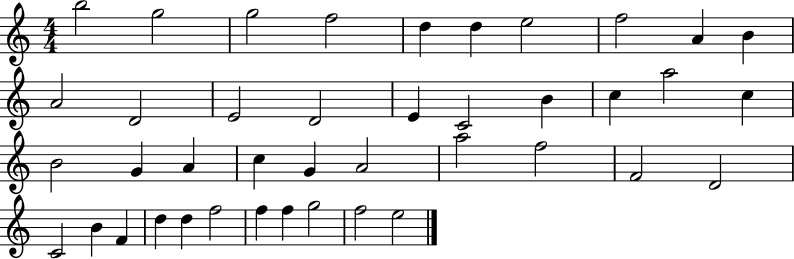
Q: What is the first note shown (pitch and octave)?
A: B5